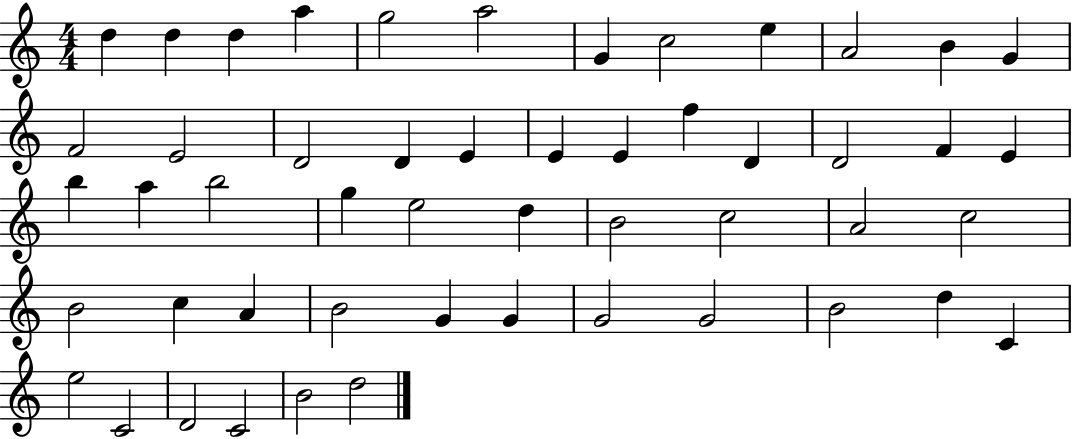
X:1
T:
M:4/4
L:1/8
K:C
d2 d2 d2 a2 | g4 a4 | G2 c4 e2 | A4 B2 G2 |
F4 E4 | D4 D2 E2 | E2 E2 f2 D2 | D4 F2 E2 |
b2 a2 b4 | g2 e4 d2 | B4 c4 | A4 c4 |
B4 c2 A2 | B4 G2 G2 | G4 G4 | B4 d2 C2 |
e4 C4 | D4 C4 | B4 d4 |]